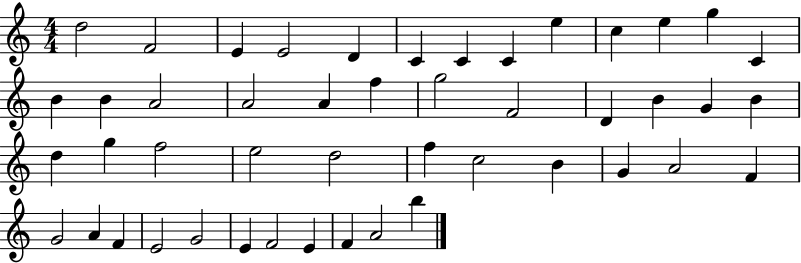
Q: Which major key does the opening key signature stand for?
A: C major